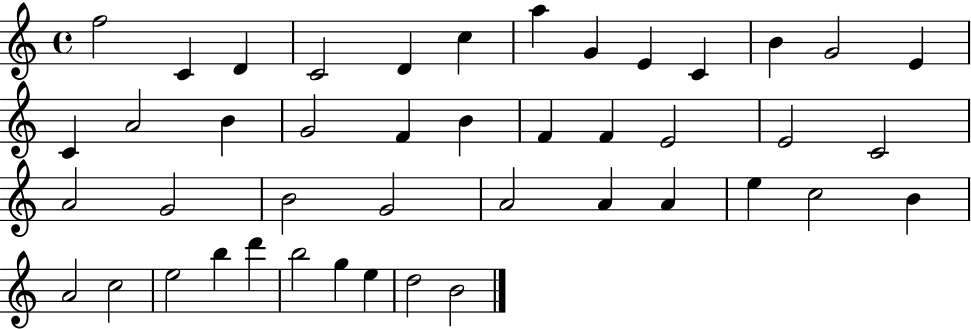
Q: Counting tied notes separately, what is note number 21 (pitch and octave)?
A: F4